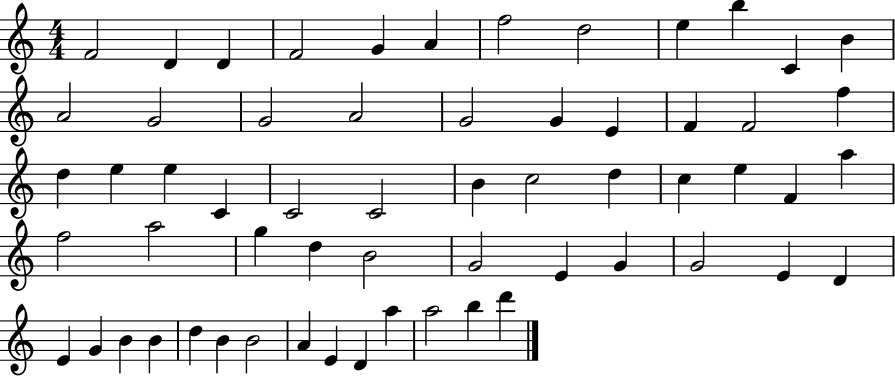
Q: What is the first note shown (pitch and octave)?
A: F4